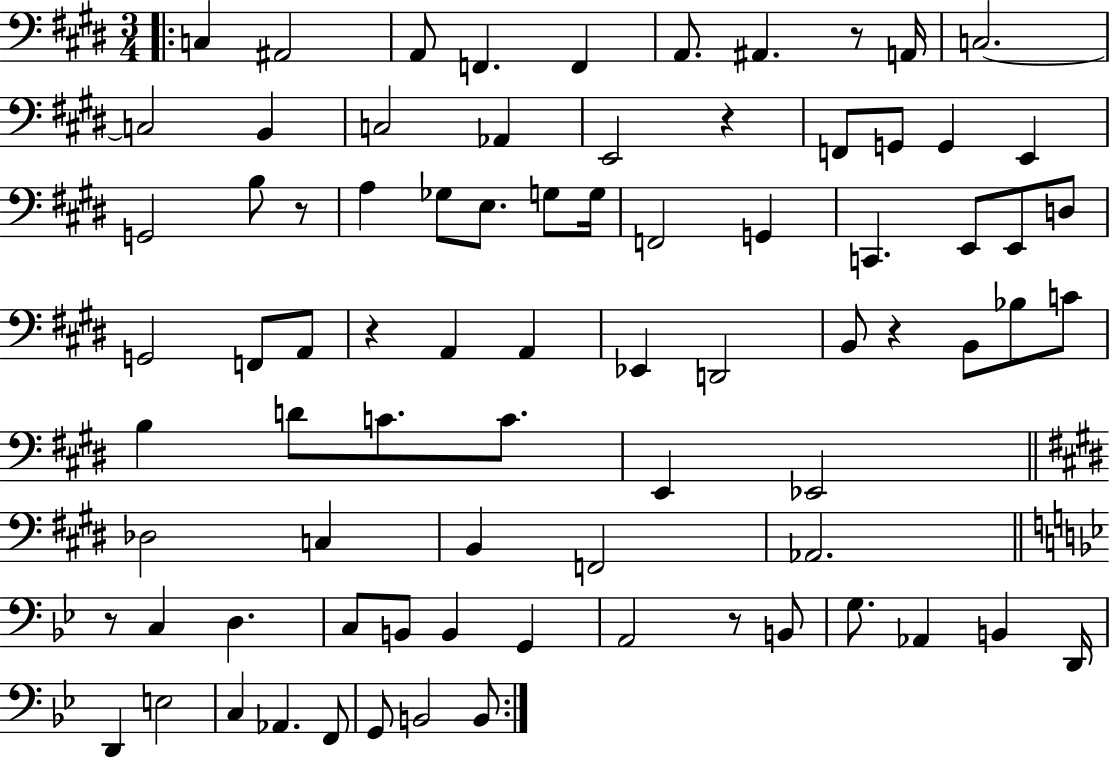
X:1
T:
M:3/4
L:1/8
K:E clef=bass
|: =C,2 ^A,,4 | A,, =F,,3 =F,,2 | A,,3/2 ^A,,3 z =A,,/2 | =C,6- |
=C,4 B,,2 | =C,4 _A,,2 | E,,4 z2 | =F,, =G,, =G,,2 E,,2 |
=G,,4 B, z | A,2 _G, E,3/2 =G, =G,/2 | =F,,4 =G,,2 | =C,,3 E,, E,, =D, |
=G,,4 =F,, A,, | z2 A,,2 A,,2 | _E,,2 =D,,4 | B,, z2 B,, _B, =C |
B,2 =D =C3/2 =C3/2 | E,,2 _E,,4 ||
K:E clef=bass
_D,4 =C,2 | B,,2 =F,,4 | _A,,6 ||
K:Bb clef=bass
z C,2 D,3 | C, =B,, =B,,2 G,,2 | A,,4 z =B,, | G,3/2 _A,,2 =B,,2 D,,/2 |
D,,2 =E,4 | C,2 _A,,3 F,, | G,, =B,,4 =B,, :|